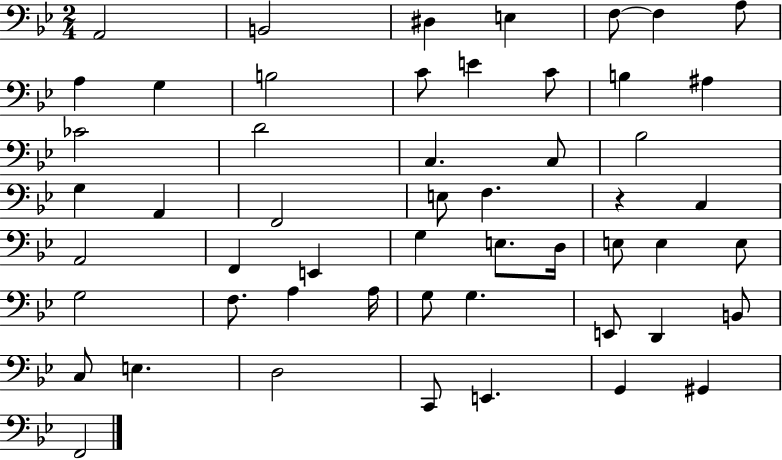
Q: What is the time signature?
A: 2/4